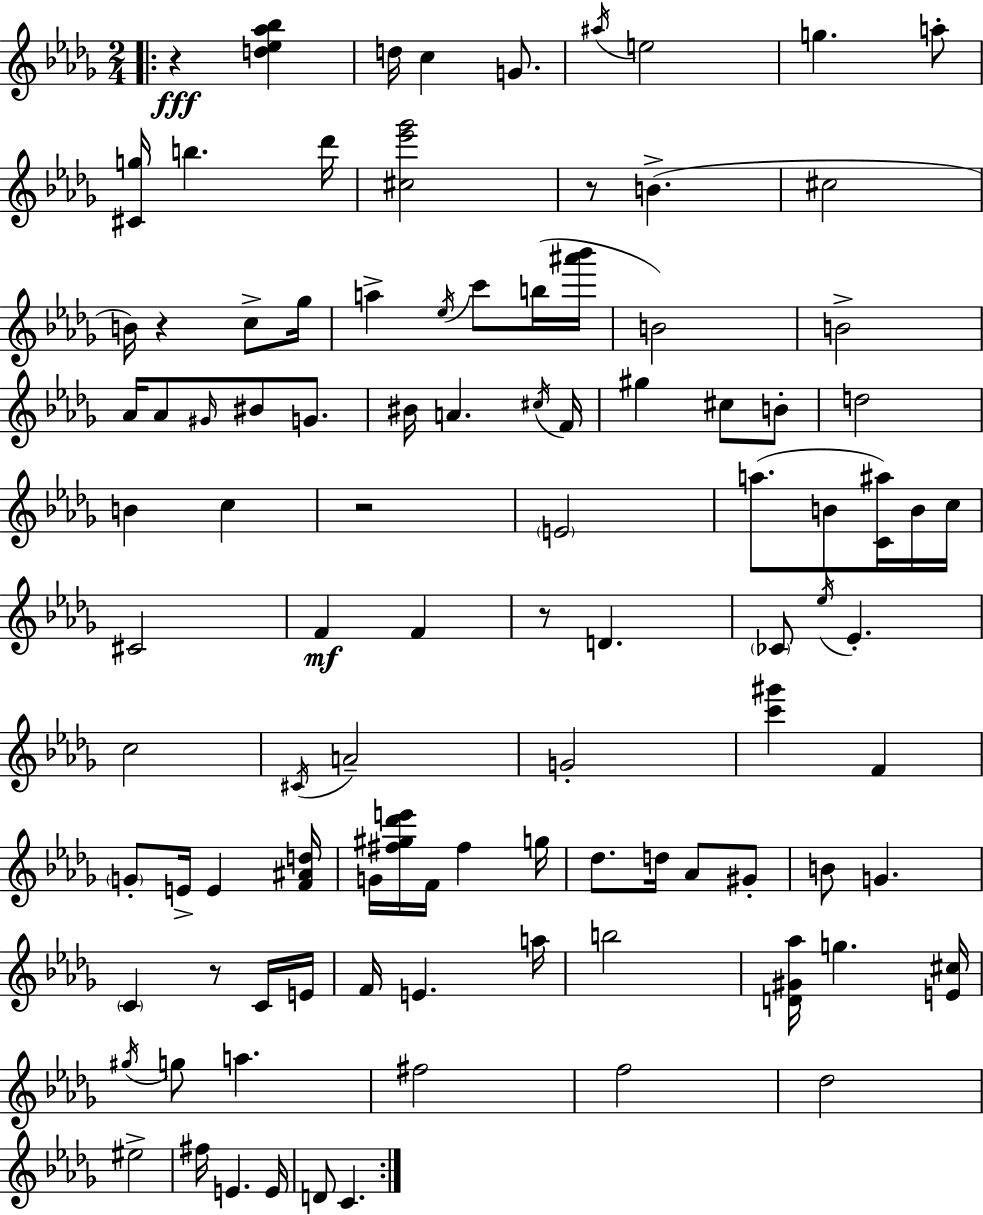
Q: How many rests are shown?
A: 6